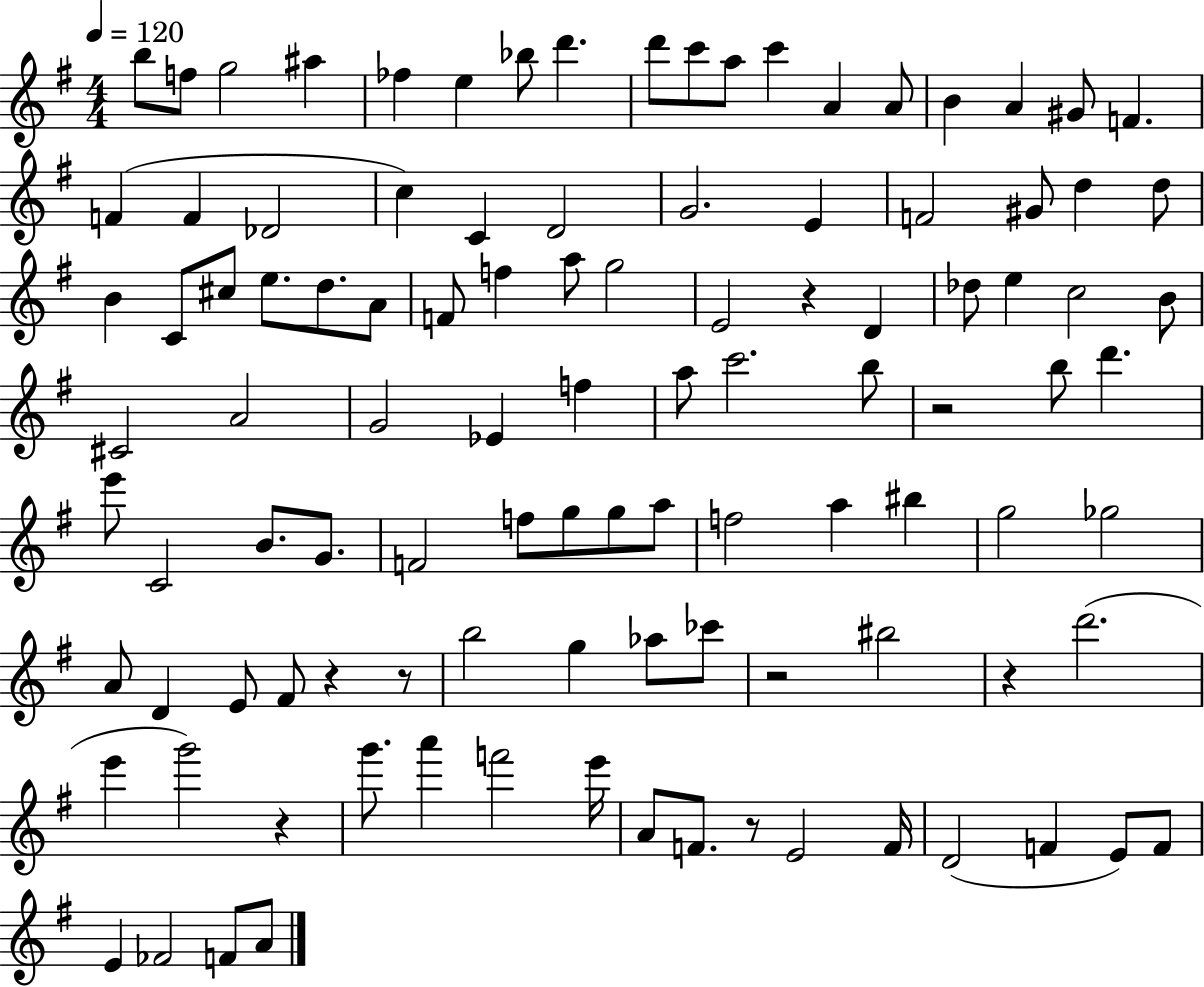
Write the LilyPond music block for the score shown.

{
  \clef treble
  \numericTimeSignature
  \time 4/4
  \key g \major
  \tempo 4 = 120
  b''8 f''8 g''2 ais''4 | fes''4 e''4 bes''8 d'''4. | d'''8 c'''8 a''8 c'''4 a'4 a'8 | b'4 a'4 gis'8 f'4. | \break f'4( f'4 des'2 | c''4) c'4 d'2 | g'2. e'4 | f'2 gis'8 d''4 d''8 | \break b'4 c'8 cis''8 e''8. d''8. a'8 | f'8 f''4 a''8 g''2 | e'2 r4 d'4 | des''8 e''4 c''2 b'8 | \break cis'2 a'2 | g'2 ees'4 f''4 | a''8 c'''2. b''8 | r2 b''8 d'''4. | \break e'''8 c'2 b'8. g'8. | f'2 f''8 g''8 g''8 a''8 | f''2 a''4 bis''4 | g''2 ges''2 | \break a'8 d'4 e'8 fis'8 r4 r8 | b''2 g''4 aes''8 ces'''8 | r2 bis''2 | r4 d'''2.( | \break e'''4 g'''2) r4 | g'''8. a'''4 f'''2 e'''16 | a'8 f'8. r8 e'2 f'16 | d'2( f'4 e'8) f'8 | \break e'4 fes'2 f'8 a'8 | \bar "|."
}